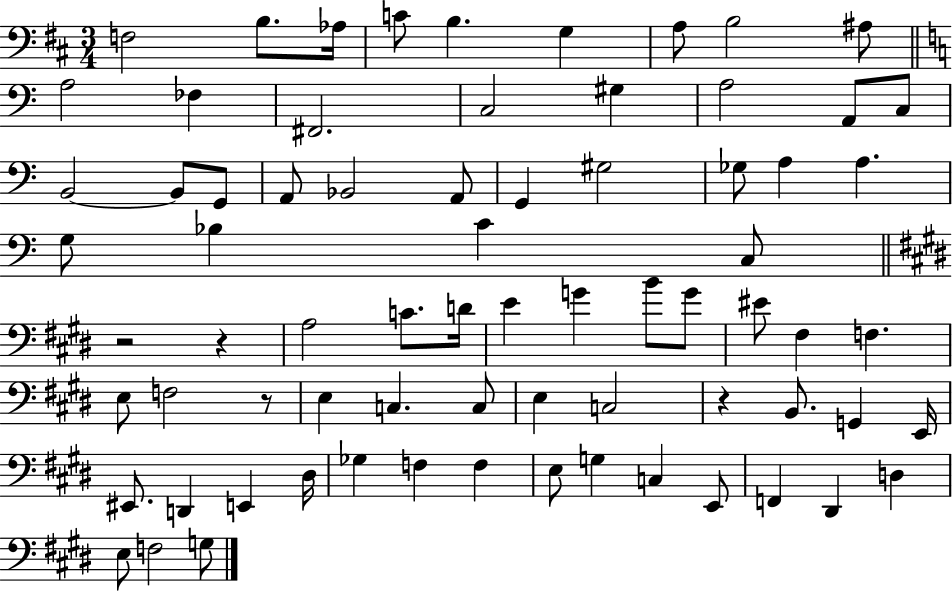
X:1
T:
M:3/4
L:1/8
K:D clef=bass
=F,4 B,3/2 _A,/2 | =C B,3 G,2 | A, B,4 ^A, ||
K:C clef=bass
A,4 _F,2 | ^F,,6 | C,4 ^G,2 | A,4 A,, C, |
B,,4- B,, G,, | A,, _B,,4 A,, | G,,2 ^G,4 | _G, A,2 A,3 |
G, _B,2 C2 C, ||
K:E clef=bass
z4 z2 | A,4 =C3/2 =D/2 | E2 =G2 B =G | ^E F,2 =F,3 |
E, =F,4 z | E,2 =C,3 =C, | E,2 =C,4 | z2 B,,3/2 =G,,2 E,,/2 |
^E,,3/2 =D,,2 =E,,2 ^D,/2 | _G,2 =F,2 =F,2 | E, =G,2 =C,2 E,, | =F,,2 D,,2 =D,2 |
E, =F,4 =G, |]